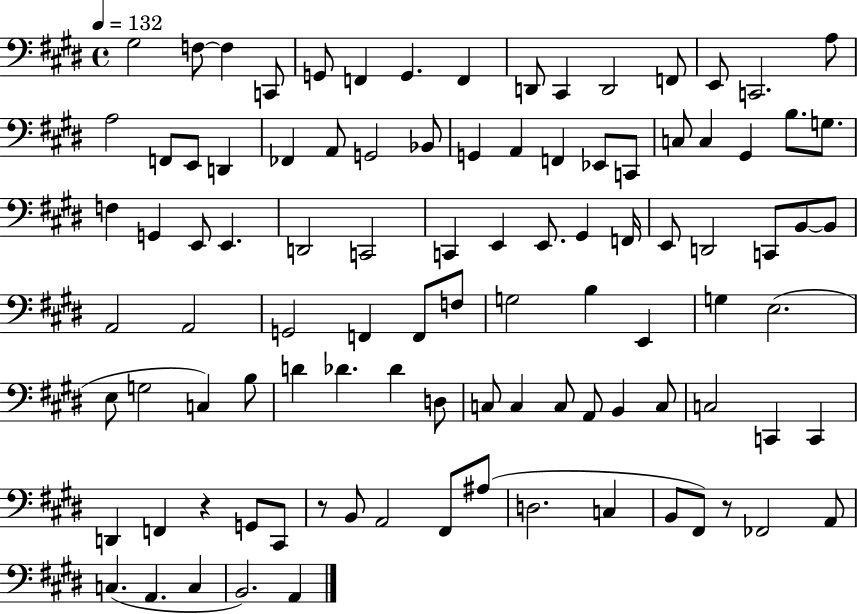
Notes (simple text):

G#3/h F3/e F3/q C2/e G2/e F2/q G2/q. F2/q D2/e C#2/q D2/h F2/e E2/e C2/h. A3/e A3/h F2/e E2/e D2/q Fb2/q A2/e G2/h Bb2/e G2/q A2/q F2/q Eb2/e C2/e C3/e C3/q G#2/q B3/e. G3/e. F3/q G2/q E2/e E2/q. D2/h C2/h C2/q E2/q E2/e. G#2/q F2/s E2/e D2/h C2/e B2/e B2/e A2/h A2/h G2/h F2/q F2/e F3/e G3/h B3/q E2/q G3/q E3/h. E3/e G3/h C3/q B3/e D4/q Db4/q. Db4/q D3/e C3/e C3/q C3/e A2/e B2/q C3/e C3/h C2/q C2/q D2/q F2/q R/q G2/e C#2/e R/e B2/e A2/h F#2/e A#3/e D3/h. C3/q B2/e F#2/e R/e Fb2/h A2/e C3/q. A2/q. C3/q B2/h. A2/q